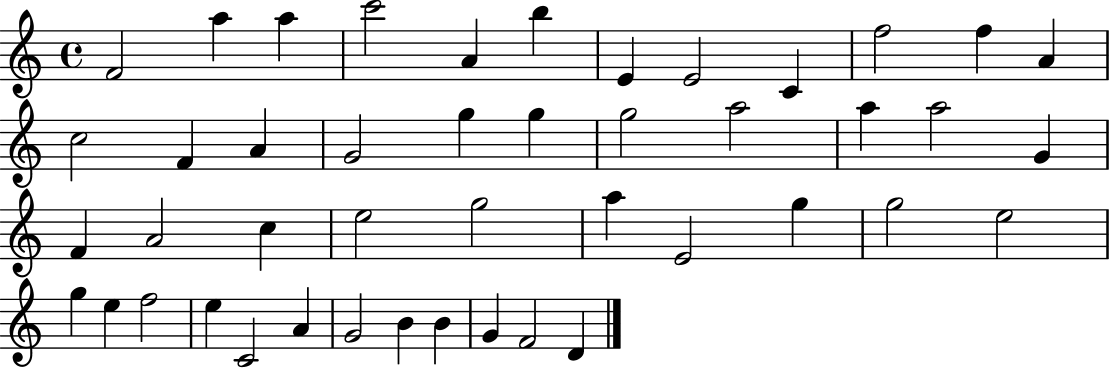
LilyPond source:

{
  \clef treble
  \time 4/4
  \defaultTimeSignature
  \key c \major
  f'2 a''4 a''4 | c'''2 a'4 b''4 | e'4 e'2 c'4 | f''2 f''4 a'4 | \break c''2 f'4 a'4 | g'2 g''4 g''4 | g''2 a''2 | a''4 a''2 g'4 | \break f'4 a'2 c''4 | e''2 g''2 | a''4 e'2 g''4 | g''2 e''2 | \break g''4 e''4 f''2 | e''4 c'2 a'4 | g'2 b'4 b'4 | g'4 f'2 d'4 | \break \bar "|."
}